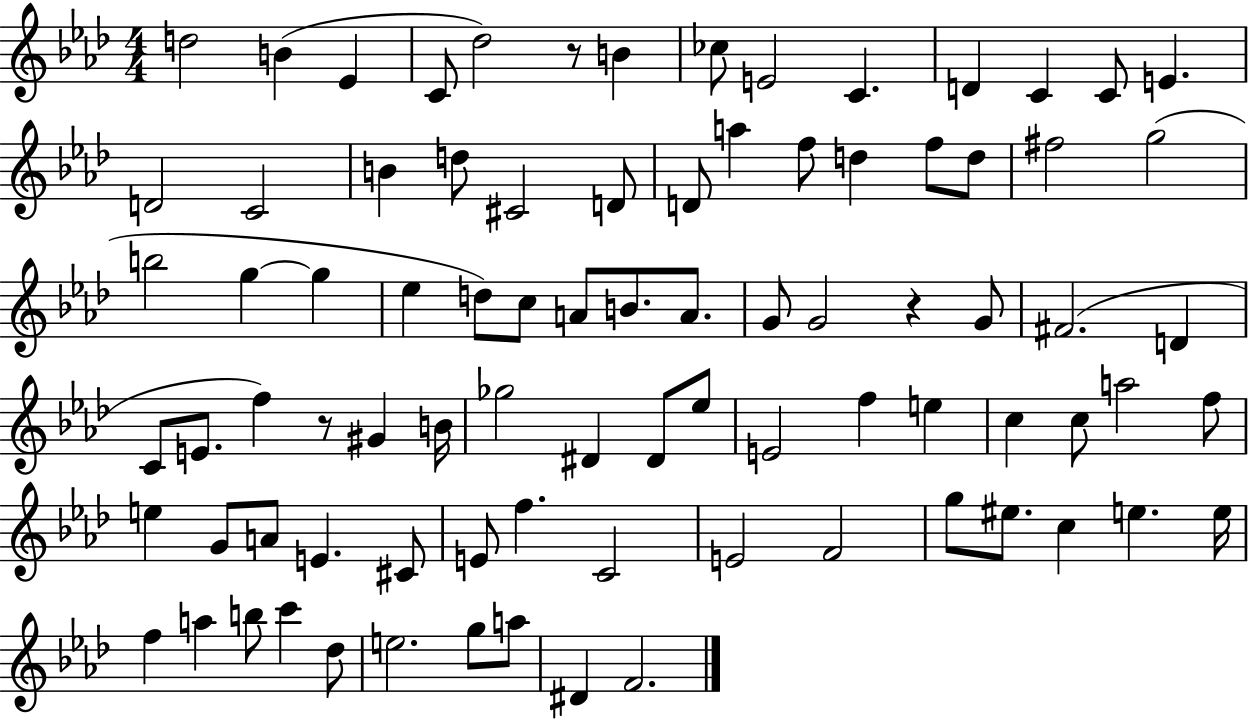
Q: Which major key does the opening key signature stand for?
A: Ab major